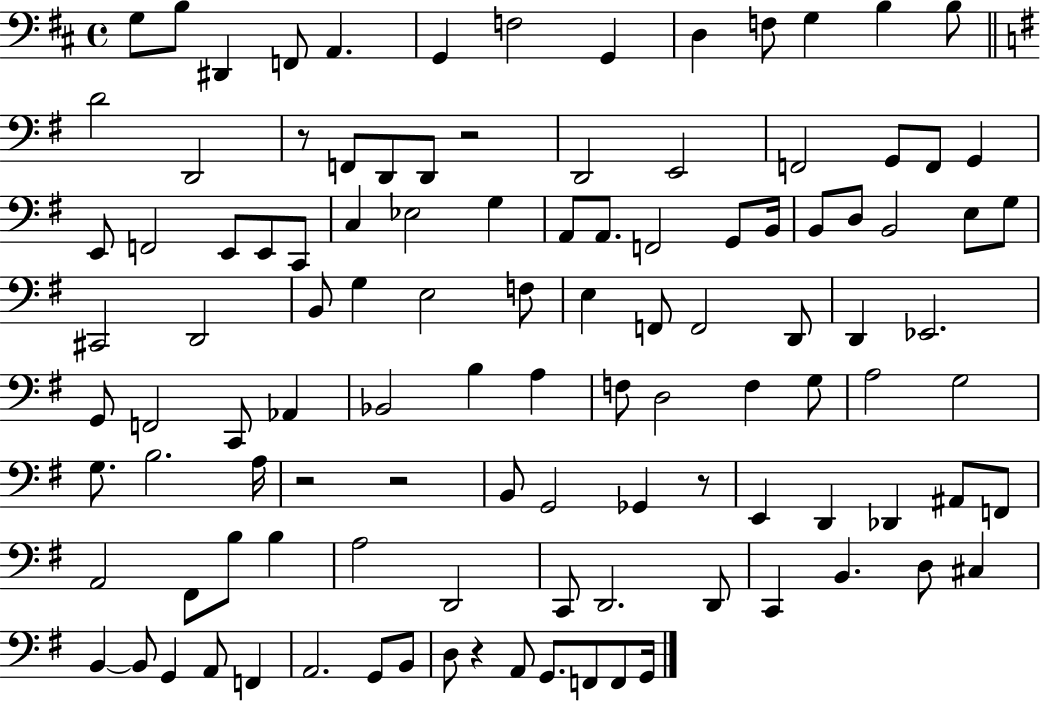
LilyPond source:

{
  \clef bass
  \time 4/4
  \defaultTimeSignature
  \key d \major
  g8 b8 dis,4 f,8 a,4. | g,4 f2 g,4 | d4 f8 g4 b4 b8 | \bar "||" \break \key g \major d'2 d,2 | r8 f,8 d,8 d,8 r2 | d,2 e,2 | f,2 g,8 f,8 g,4 | \break e,8 f,2 e,8 e,8 c,8 | c4 ees2 g4 | a,8 a,8. f,2 g,8 b,16 | b,8 d8 b,2 e8 g8 | \break cis,2 d,2 | b,8 g4 e2 f8 | e4 f,8 f,2 d,8 | d,4 ees,2. | \break g,8 f,2 c,8 aes,4 | bes,2 b4 a4 | f8 d2 f4 g8 | a2 g2 | \break g8. b2. a16 | r2 r2 | b,8 g,2 ges,4 r8 | e,4 d,4 des,4 ais,8 f,8 | \break a,2 fis,8 b8 b4 | a2 d,2 | c,8 d,2. d,8 | c,4 b,4. d8 cis4 | \break b,4~ b,8 g,4 a,8 f,4 | a,2. g,8 b,8 | d8 r4 a,8 g,8. f,8 f,8 g,16 | \bar "|."
}